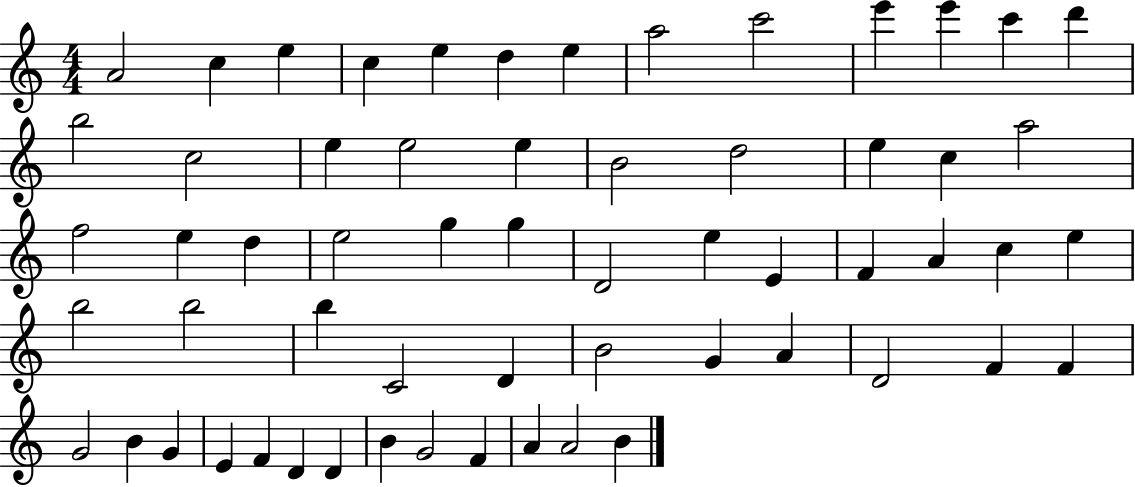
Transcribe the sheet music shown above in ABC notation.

X:1
T:
M:4/4
L:1/8
K:C
A4 c2 e2 | c2 e2 d2 e2 | a4 c'4 | e'2 e'2 c'2 d'2 |
b4 c4 | e2 e4 e2 | B4 d4 | e2 c2 a4 |
f4 e2 d2 | e4 g2 g2 | D4 e2 E2 | F2 A2 c2 e2 |
b4 b4 | b2 C4 D2 | B4 G2 A2 | D4 F2 F2 |
G4 B2 G2 | E2 F2 D2 D2 | B2 G4 F2 | A2 A4 B2 |]